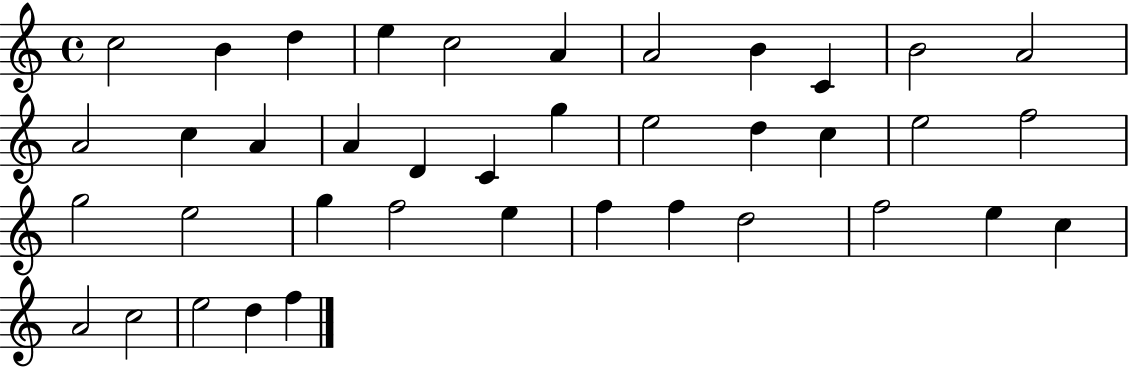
C5/h B4/q D5/q E5/q C5/h A4/q A4/h B4/q C4/q B4/h A4/h A4/h C5/q A4/q A4/q D4/q C4/q G5/q E5/h D5/q C5/q E5/h F5/h G5/h E5/h G5/q F5/h E5/q F5/q F5/q D5/h F5/h E5/q C5/q A4/h C5/h E5/h D5/q F5/q